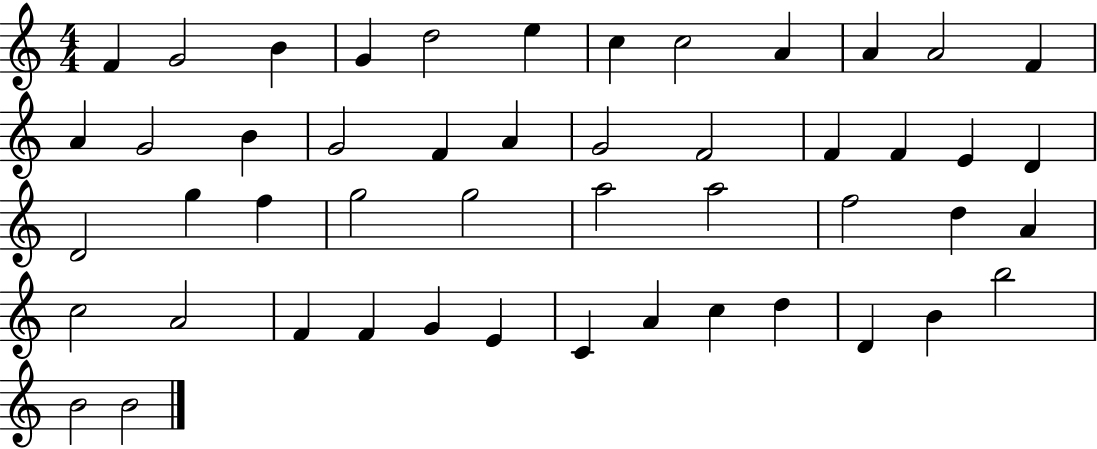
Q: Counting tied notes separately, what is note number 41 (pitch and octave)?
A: C4